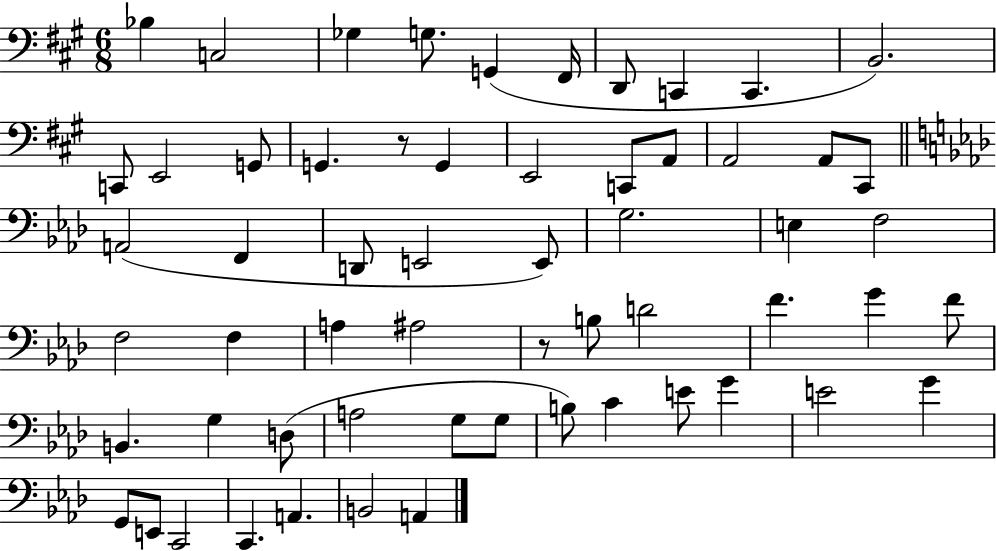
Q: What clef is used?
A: bass